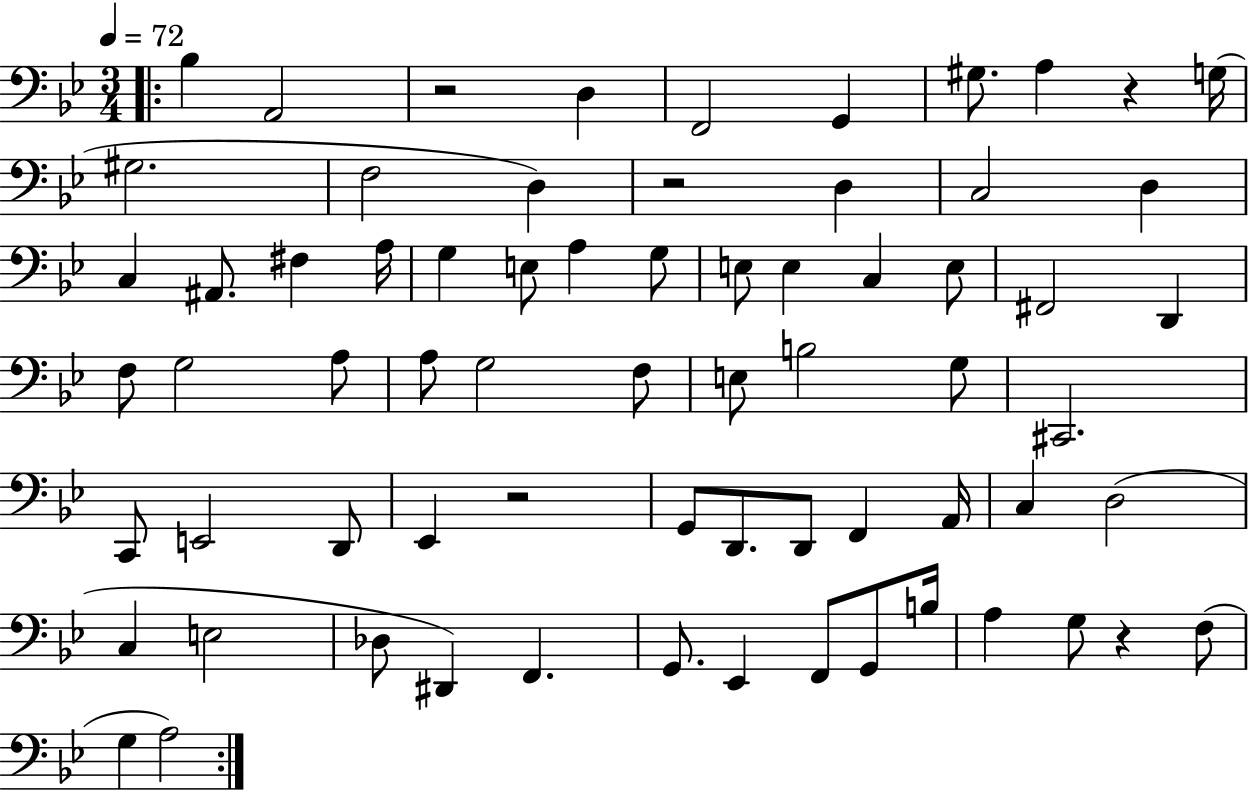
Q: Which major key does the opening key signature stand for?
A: Bb major